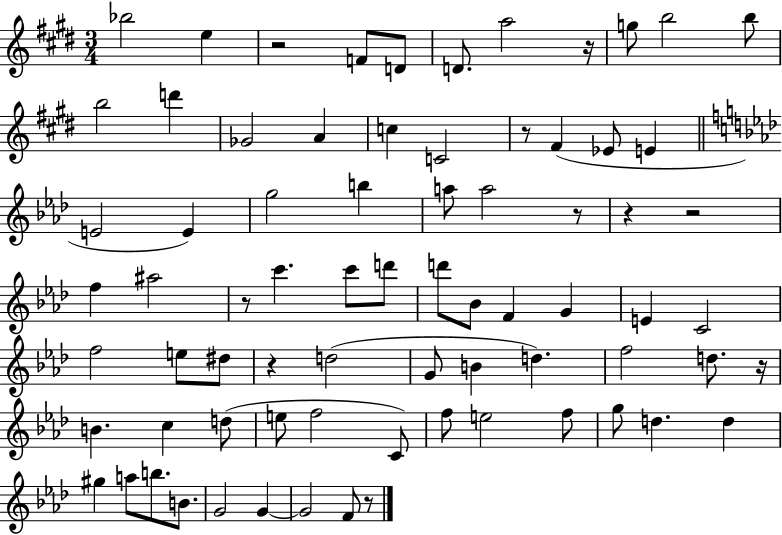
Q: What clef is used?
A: treble